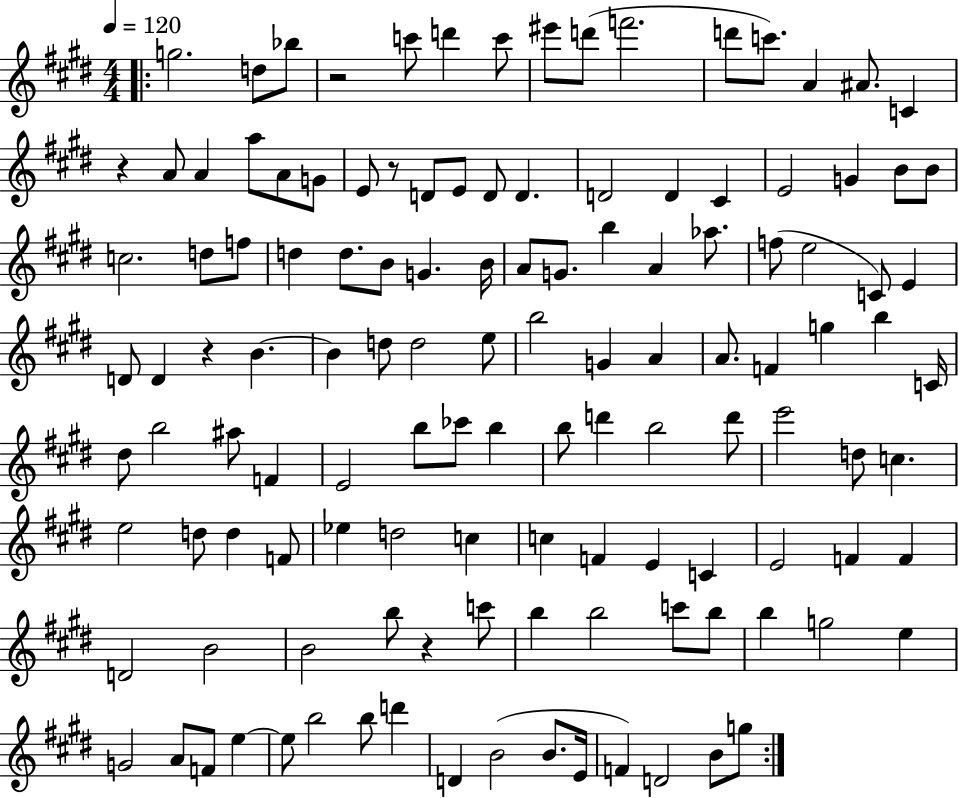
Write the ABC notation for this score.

X:1
T:
M:4/4
L:1/8
Q:1/4=120
K:E
|: =g6 =d _b | z4 =c' =d'2 =c' | ^e' (=d' =f'6 | =d' =c'3/2) A2 ^A3/2 =C2 |
z2 A A2 a A =G | E z =D E =D =D3 | =D4 =D2 C2 | E4 =G2 B B |
=c6 =d =f | =d2 =d3/2 B =G3 B/2 | A =G3/2 b2 A2 _a3/2 | (=f e4 =C) E2 |
=D =D2 z2 B3- | B2 =d =d4 e | b4 =G2 A2 | A3/2 =F2 =g2 b2 =C/2 |
d b4 ^a =F2 | E4 b _c' b2 | b =d'2 b4 =d' | e'4 =d =c3 |
e4 =d =d2 =F | _e2 =d4 =c2 | =c2 =F2 E2 =C2 | E4 =F2 =F2 |
=D4 B4 | B4 b z2 =c' | b2 b4 =c' b | b2 =g4 e2 |
=G4 A =F e2- | e b4 b =d'2 | =D2 (B4 B3/2 E/2 | =F2) =D4 B =g :|